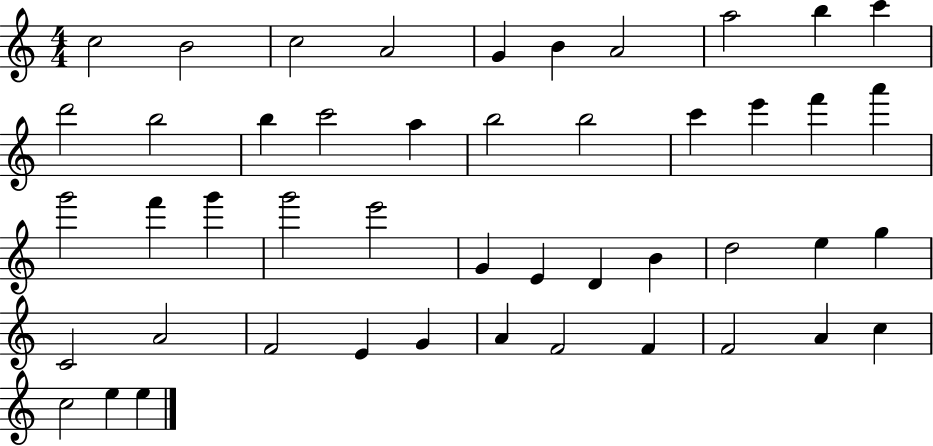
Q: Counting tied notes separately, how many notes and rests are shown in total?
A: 47